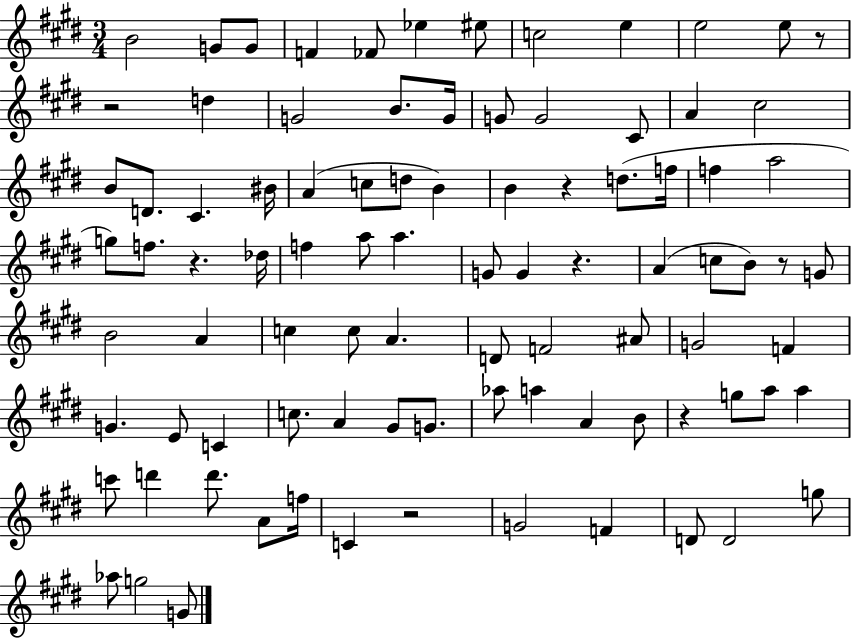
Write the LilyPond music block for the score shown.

{
  \clef treble
  \numericTimeSignature
  \time 3/4
  \key e \major
  b'2 g'8 g'8 | f'4 fes'8 ees''4 eis''8 | c''2 e''4 | e''2 e''8 r8 | \break r2 d''4 | g'2 b'8. g'16 | g'8 g'2 cis'8 | a'4 cis''2 | \break b'8 d'8. cis'4. bis'16 | a'4( c''8 d''8 b'4) | b'4 r4 d''8.( f''16 | f''4 a''2 | \break g''8) f''8. r4. des''16 | f''4 a''8 a''4. | g'8 g'4 r4. | a'4( c''8 b'8) r8 g'8 | \break b'2 a'4 | c''4 c''8 a'4. | d'8 f'2 ais'8 | g'2 f'4 | \break g'4. e'8 c'4 | c''8. a'4 gis'8 g'8. | aes''8 a''4 a'4 b'8 | r4 g''8 a''8 a''4 | \break c'''8 d'''4 d'''8. a'8 f''16 | c'4 r2 | g'2 f'4 | d'8 d'2 g''8 | \break aes''8 g''2 g'8 | \bar "|."
}